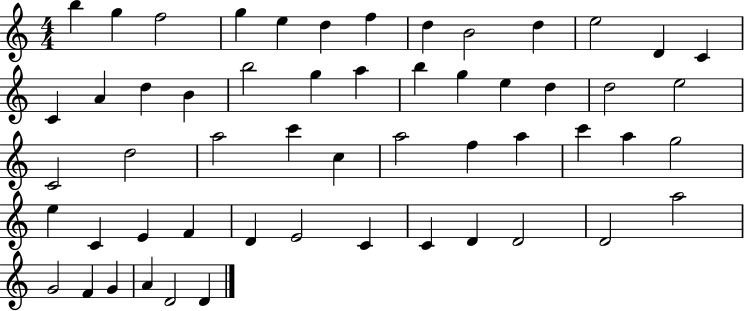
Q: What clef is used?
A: treble